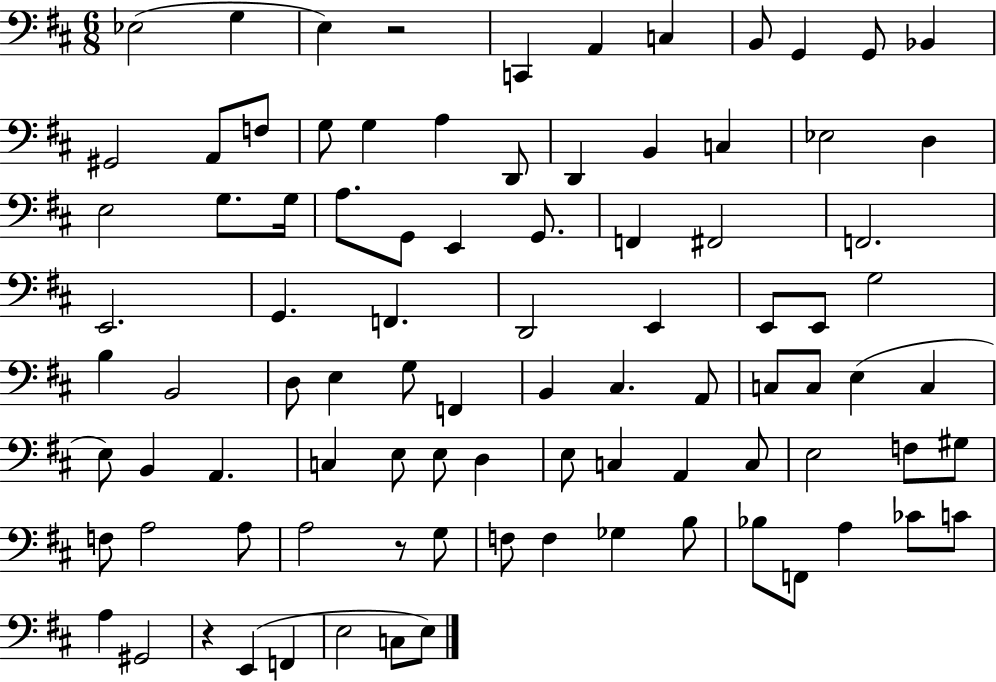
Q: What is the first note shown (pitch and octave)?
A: Eb3